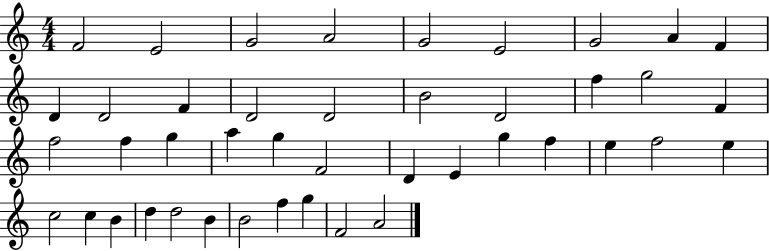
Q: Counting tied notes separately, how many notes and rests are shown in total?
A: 43